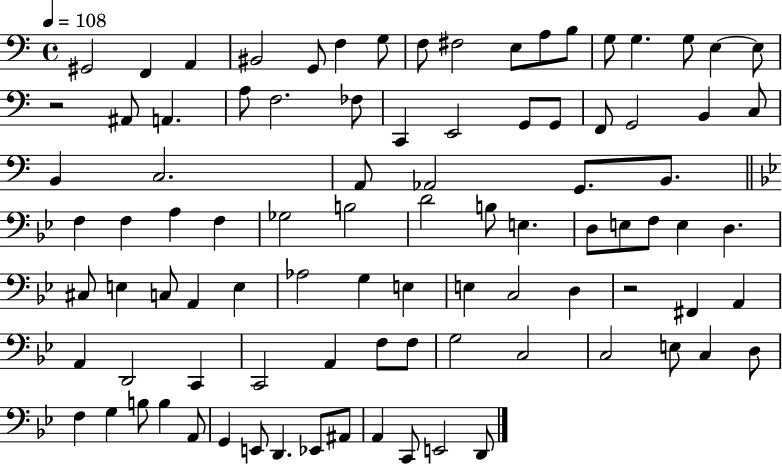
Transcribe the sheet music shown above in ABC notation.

X:1
T:
M:C
L:1/8
Q:1/4=108
K:C clef=bass
^G,,4 F,,2 A,,2 | ^B,,4 G,, F,2 G, | F, ^F,4 E, A, B, | G, G,3 G, E,2- E, |
z4 ^A,, =A,,3 | A, F,6 _F, | C,,2 E,,4 G,, G,, | F,, G,,4 B,,2 C, |
B,,2 C,6 | A,, _A,,4 G,,3/2 B,,3/2 ||
K:Bb clef=bass
F,2 F,2 A,2 F,2 | _G,4 =B,4 | D4 =B, =E,3 | D, =E, F, =E,2 D,3 |
^C, =E,2 =C, A,,2 =E,2 | _A,4 G,2 =E,2 | =E,2 C,4 D,2 | z4 ^F,,2 A,,2 |
A,,2 D,,4 C,,2 | C,,4 A,,2 F, F, | G,4 C,4 | C,4 =E, C,2 D, |
F,2 G,2 =B, =B,2 A,, | G,,2 =E,, D,,3 _E,, ^A,, | A,,2 C,, =E,,4 D,, |]